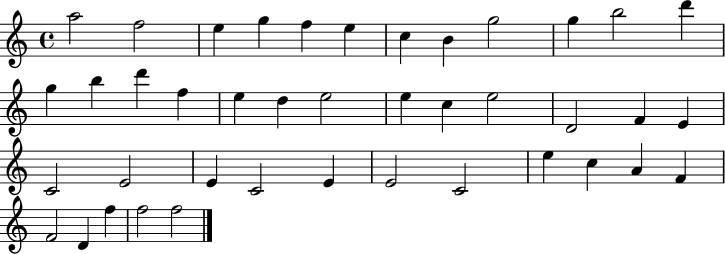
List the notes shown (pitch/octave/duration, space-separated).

A5/h F5/h E5/q G5/q F5/q E5/q C5/q B4/q G5/h G5/q B5/h D6/q G5/q B5/q D6/q F5/q E5/q D5/q E5/h E5/q C5/q E5/h D4/h F4/q E4/q C4/h E4/h E4/q C4/h E4/q E4/h C4/h E5/q C5/q A4/q F4/q F4/h D4/q F5/q F5/h F5/h